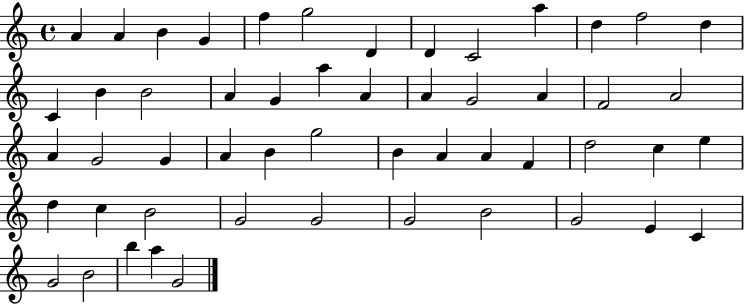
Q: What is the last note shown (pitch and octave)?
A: G4